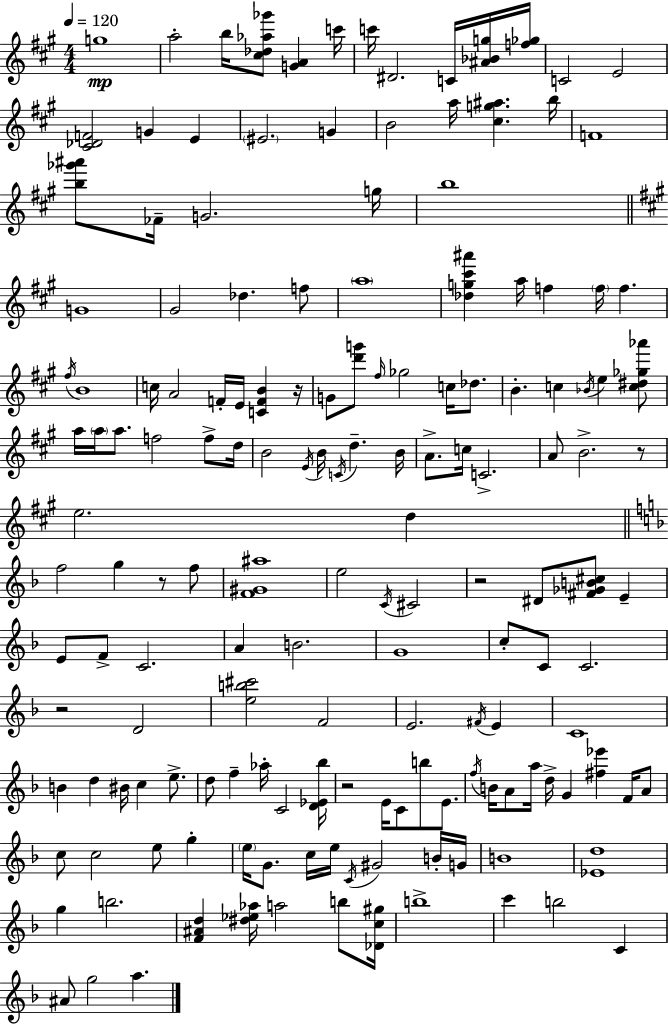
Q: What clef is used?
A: treble